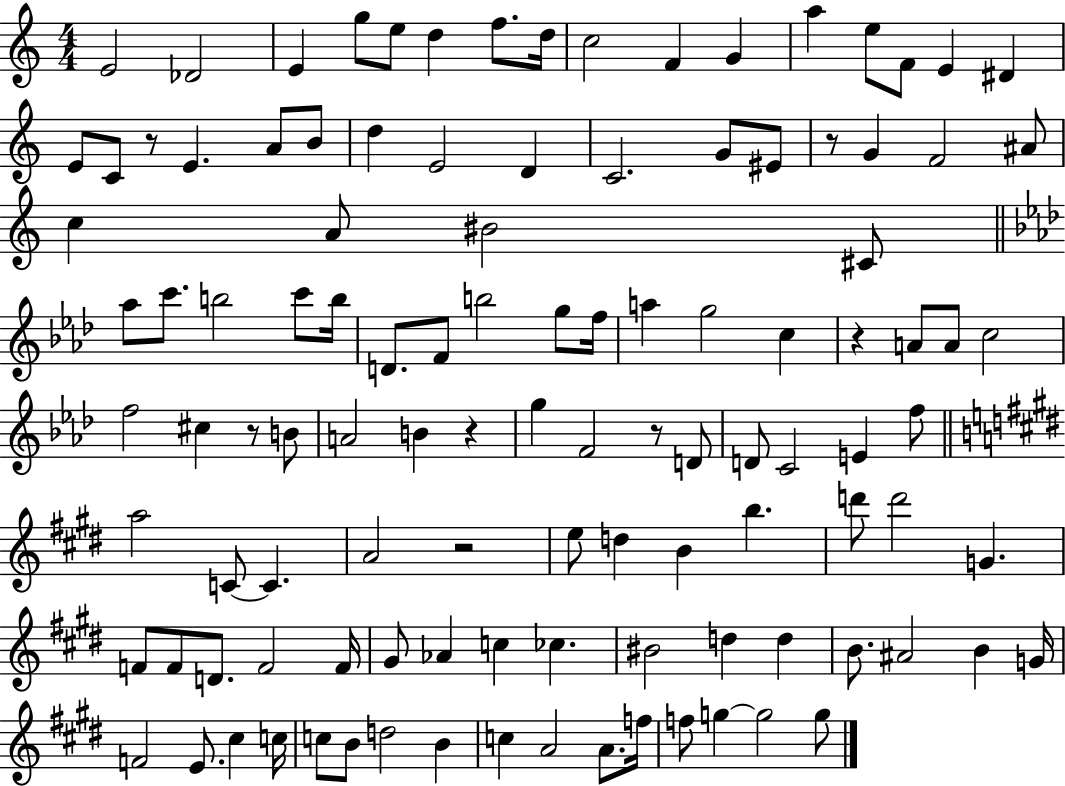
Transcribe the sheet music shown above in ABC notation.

X:1
T:
M:4/4
L:1/8
K:C
E4 _D4 | E2 g e d2 f3/2 d/2 | c4 F2 G2 | a2 e F E2 ^D2 |
E C z E3 A B | d2 E4 D2 | C6 G ^E | z G2 F4 ^A |
c2 A ^B4 ^C ||
K:Fm
a c'3/2 =b4 c' =b/2 | =D3/2 F =b4 g f/2 | =a2 g4 c2 | z2 =A =A c4 |
f4 ^c2 z =B | =A4 =B2 z2 | g2 F4 z =D | =D C4 =E2 f ||
K:E
a4 =C- =C3 | A4 z4 | e =d2 B2 b3 | =d' =d'4 =G3 |
=F =F =D3/2 =F4 =F/2 | G _A2 =c2 _c3 | ^B4 =d2 =d2 | B3/2 ^A4 B2 =G/2 |
=F4 E3/2 c2 =c/2 | =c B =d4 B2 | =c2 A4 A3/2 =f/2 | =f =g2- =g4 =g |]